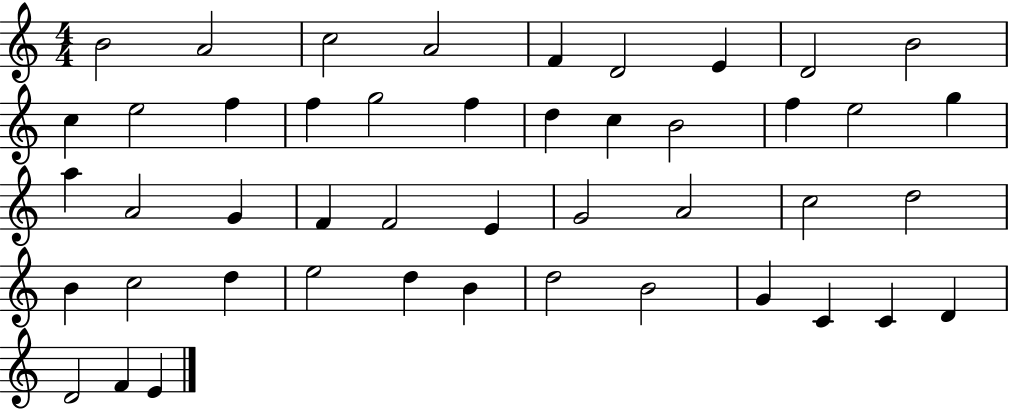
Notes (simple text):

B4/h A4/h C5/h A4/h F4/q D4/h E4/q D4/h B4/h C5/q E5/h F5/q F5/q G5/h F5/q D5/q C5/q B4/h F5/q E5/h G5/q A5/q A4/h G4/q F4/q F4/h E4/q G4/h A4/h C5/h D5/h B4/q C5/h D5/q E5/h D5/q B4/q D5/h B4/h G4/q C4/q C4/q D4/q D4/h F4/q E4/q